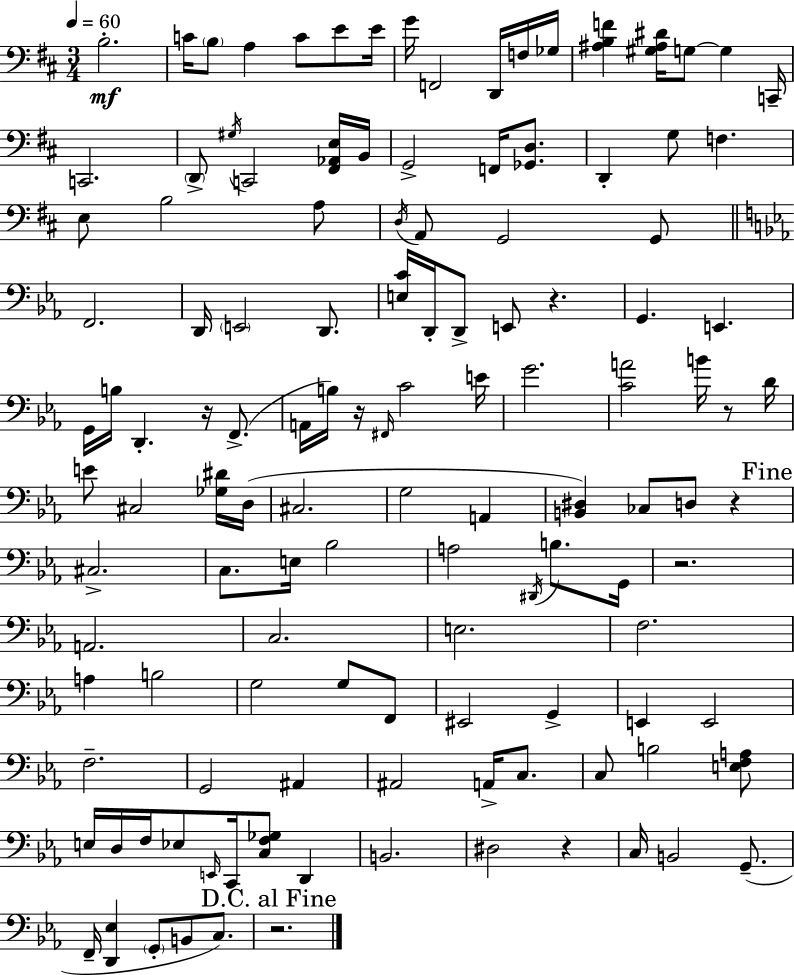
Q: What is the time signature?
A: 3/4